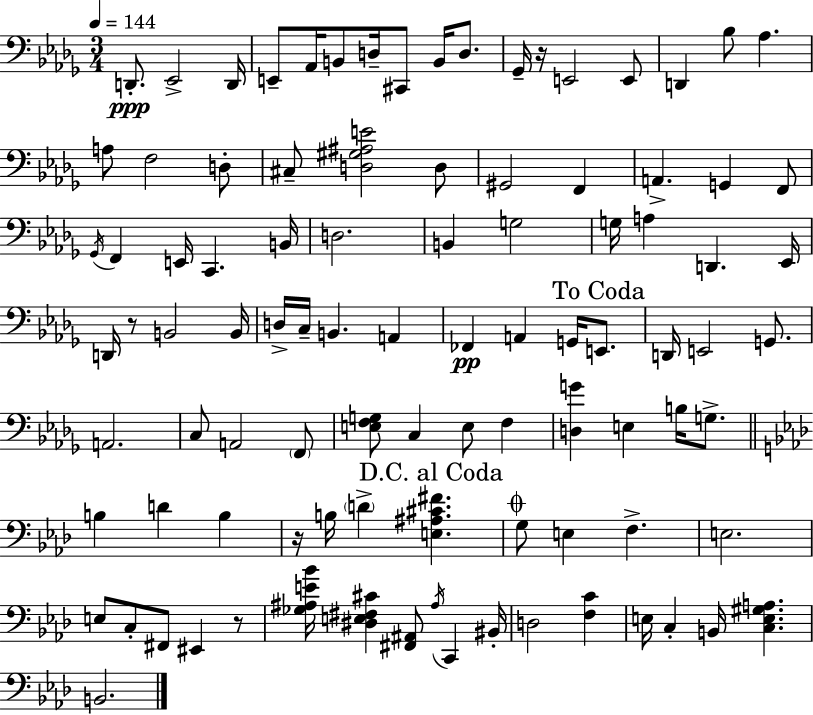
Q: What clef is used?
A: bass